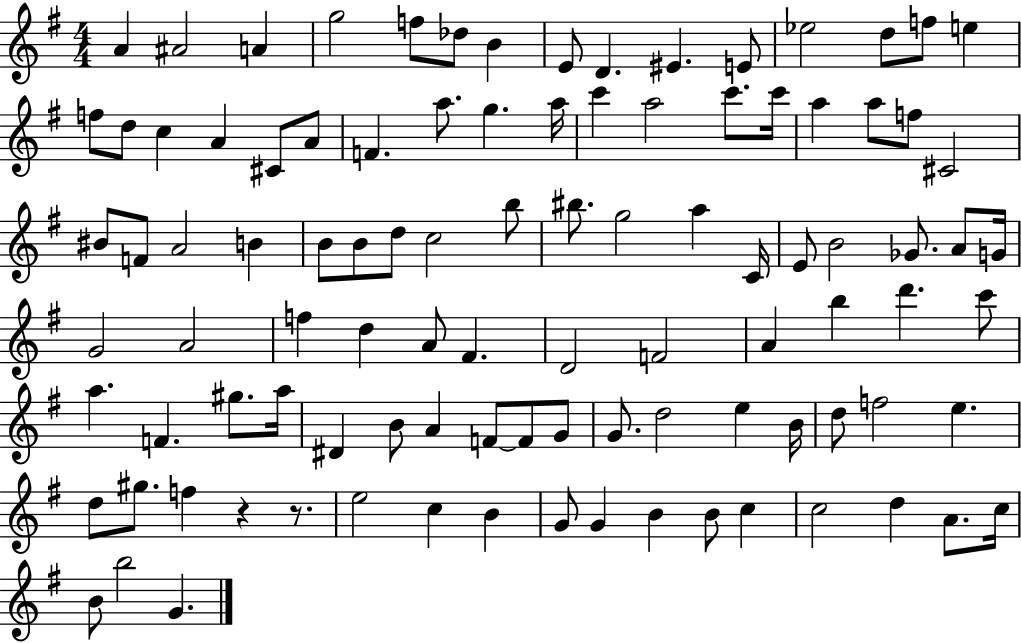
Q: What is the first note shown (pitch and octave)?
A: A4